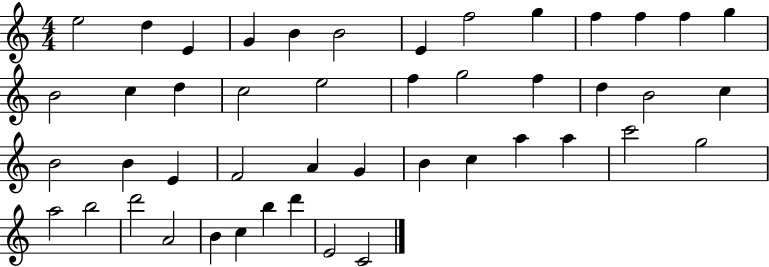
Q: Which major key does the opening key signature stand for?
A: C major